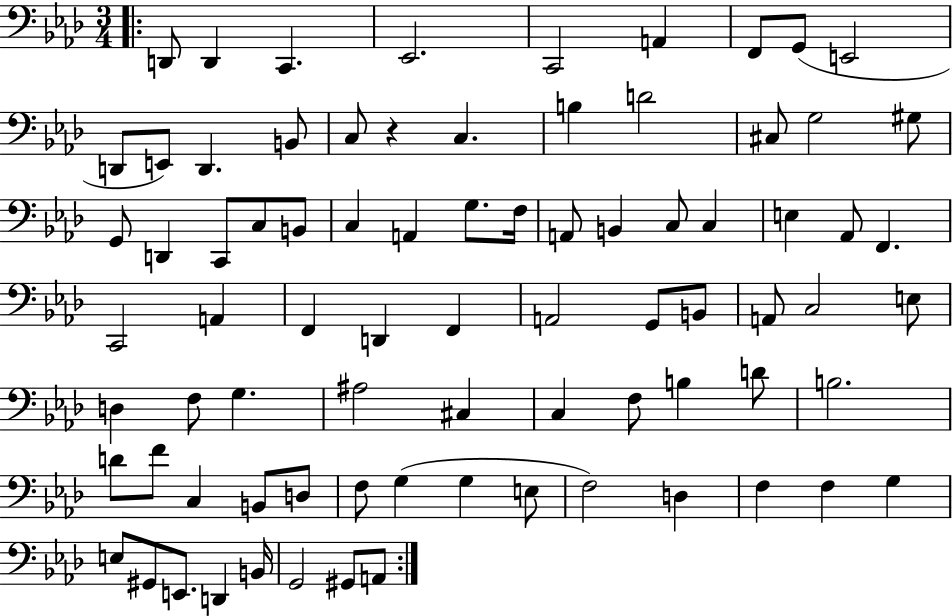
{
  \clef bass
  \numericTimeSignature
  \time 3/4
  \key aes \major
  \repeat volta 2 { \bar ".|:" d,8 d,4 c,4. | ees,2. | c,2 a,4 | f,8 g,8( e,2 | \break d,8 e,8) d,4. b,8 | c8 r4 c4. | b4 d'2 | cis8 g2 gis8 | \break g,8 d,4 c,8 c8 b,8 | c4 a,4 g8. f16 | a,8 b,4 c8 c4 | e4 aes,8 f,4. | \break c,2 a,4 | f,4 d,4 f,4 | a,2 g,8 b,8 | a,8 c2 e8 | \break d4 f8 g4. | ais2 cis4 | c4 f8 b4 d'8 | b2. | \break d'8 f'8 c4 b,8 d8 | f8 g4( g4 e8 | f2) d4 | f4 f4 g4 | \break e8 gis,8 e,8. d,4 b,16 | g,2 gis,8 a,8 | }
}